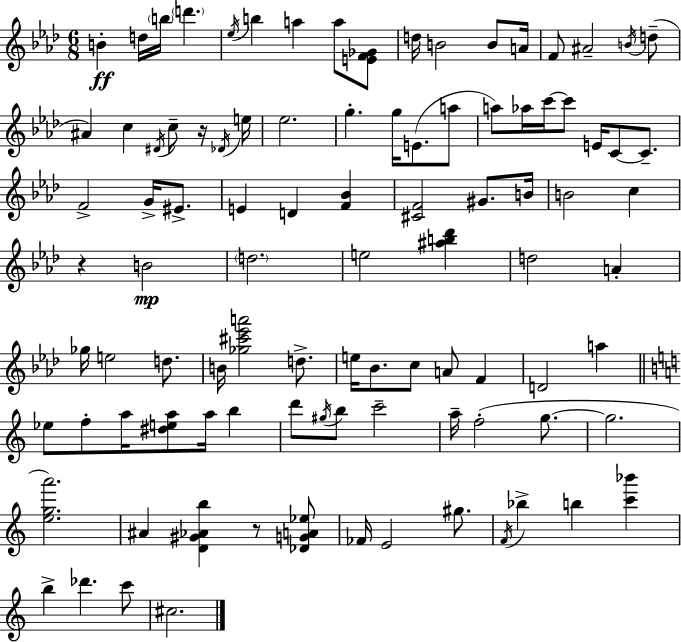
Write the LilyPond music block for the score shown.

{
  \clef treble
  \numericTimeSignature
  \time 6/8
  \key aes \major
  b'4-.\ff d''16 \parenthesize b''16 \parenthesize d'''4. | \acciaccatura { ees''16 } b''4 a''4 a''8 <e' f' ges'>8 | d''16 b'2 b'8 a'16 | f'8 ais'2-- \acciaccatura { b'16 }( d''8-- | \break ais'4) c''4 \acciaccatura { dis'16 } c''8-- r16 \acciaccatura { des'16 } e''16 | ees''2. | g''4.-. g''16 e'8.( a''8 | a''8) aes''16 c'''16~ c'''8 e'16 c'8~ c'8.-- | \break f'2-> g'16-> eis'8.-> | e'4 d'4 <f' bes'>4 | <cis' f'>2 gis'8. b'16 | b'2 c''4 | \break r4 b'2\mp | \parenthesize d''2. | e''2 <ais'' b'' des'''>4 | d''2 a'4-. | \break ges''16 e''2 d''8. | b'16 <ges'' cis''' ees''' a'''>2 d''8.-> | e''16 bes'8. c''8 a'8 f'4 | d'2 a''4 | \break \bar "||" \break \key a \minor ees''8 f''8-. a''16 <dis'' e'' a''>8 a''16 b''4 | d'''8 \acciaccatura { gis''16 } b''8 c'''2-- | a''16-- f''2-.( g''8.~ | g''2. | \break <e'' g'' a'''>2.) | ais'4 <d' gis' aes' b''>4 r8 <des' g' a' ees''>8 | fes'16 e'2 gis''8. | \acciaccatura { f'16 } bes''4-> b''4 <c''' bes'''>4 | \break b''4-> des'''4. c'''8 | cis''2. | \bar "|."
}